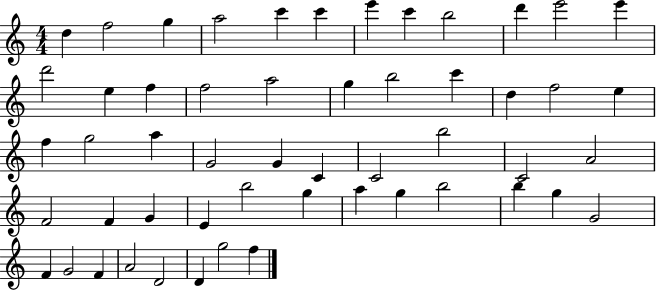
D5/q F5/h G5/q A5/h C6/q C6/q E6/q C6/q B5/h D6/q E6/h E6/q D6/h E5/q F5/q F5/h A5/h G5/q B5/h C6/q D5/q F5/h E5/q F5/q G5/h A5/q G4/h G4/q C4/q C4/h B5/h C4/h A4/h F4/h F4/q G4/q E4/q B5/h G5/q A5/q G5/q B5/h B5/q G5/q G4/h F4/q G4/h F4/q A4/h D4/h D4/q G5/h F5/q